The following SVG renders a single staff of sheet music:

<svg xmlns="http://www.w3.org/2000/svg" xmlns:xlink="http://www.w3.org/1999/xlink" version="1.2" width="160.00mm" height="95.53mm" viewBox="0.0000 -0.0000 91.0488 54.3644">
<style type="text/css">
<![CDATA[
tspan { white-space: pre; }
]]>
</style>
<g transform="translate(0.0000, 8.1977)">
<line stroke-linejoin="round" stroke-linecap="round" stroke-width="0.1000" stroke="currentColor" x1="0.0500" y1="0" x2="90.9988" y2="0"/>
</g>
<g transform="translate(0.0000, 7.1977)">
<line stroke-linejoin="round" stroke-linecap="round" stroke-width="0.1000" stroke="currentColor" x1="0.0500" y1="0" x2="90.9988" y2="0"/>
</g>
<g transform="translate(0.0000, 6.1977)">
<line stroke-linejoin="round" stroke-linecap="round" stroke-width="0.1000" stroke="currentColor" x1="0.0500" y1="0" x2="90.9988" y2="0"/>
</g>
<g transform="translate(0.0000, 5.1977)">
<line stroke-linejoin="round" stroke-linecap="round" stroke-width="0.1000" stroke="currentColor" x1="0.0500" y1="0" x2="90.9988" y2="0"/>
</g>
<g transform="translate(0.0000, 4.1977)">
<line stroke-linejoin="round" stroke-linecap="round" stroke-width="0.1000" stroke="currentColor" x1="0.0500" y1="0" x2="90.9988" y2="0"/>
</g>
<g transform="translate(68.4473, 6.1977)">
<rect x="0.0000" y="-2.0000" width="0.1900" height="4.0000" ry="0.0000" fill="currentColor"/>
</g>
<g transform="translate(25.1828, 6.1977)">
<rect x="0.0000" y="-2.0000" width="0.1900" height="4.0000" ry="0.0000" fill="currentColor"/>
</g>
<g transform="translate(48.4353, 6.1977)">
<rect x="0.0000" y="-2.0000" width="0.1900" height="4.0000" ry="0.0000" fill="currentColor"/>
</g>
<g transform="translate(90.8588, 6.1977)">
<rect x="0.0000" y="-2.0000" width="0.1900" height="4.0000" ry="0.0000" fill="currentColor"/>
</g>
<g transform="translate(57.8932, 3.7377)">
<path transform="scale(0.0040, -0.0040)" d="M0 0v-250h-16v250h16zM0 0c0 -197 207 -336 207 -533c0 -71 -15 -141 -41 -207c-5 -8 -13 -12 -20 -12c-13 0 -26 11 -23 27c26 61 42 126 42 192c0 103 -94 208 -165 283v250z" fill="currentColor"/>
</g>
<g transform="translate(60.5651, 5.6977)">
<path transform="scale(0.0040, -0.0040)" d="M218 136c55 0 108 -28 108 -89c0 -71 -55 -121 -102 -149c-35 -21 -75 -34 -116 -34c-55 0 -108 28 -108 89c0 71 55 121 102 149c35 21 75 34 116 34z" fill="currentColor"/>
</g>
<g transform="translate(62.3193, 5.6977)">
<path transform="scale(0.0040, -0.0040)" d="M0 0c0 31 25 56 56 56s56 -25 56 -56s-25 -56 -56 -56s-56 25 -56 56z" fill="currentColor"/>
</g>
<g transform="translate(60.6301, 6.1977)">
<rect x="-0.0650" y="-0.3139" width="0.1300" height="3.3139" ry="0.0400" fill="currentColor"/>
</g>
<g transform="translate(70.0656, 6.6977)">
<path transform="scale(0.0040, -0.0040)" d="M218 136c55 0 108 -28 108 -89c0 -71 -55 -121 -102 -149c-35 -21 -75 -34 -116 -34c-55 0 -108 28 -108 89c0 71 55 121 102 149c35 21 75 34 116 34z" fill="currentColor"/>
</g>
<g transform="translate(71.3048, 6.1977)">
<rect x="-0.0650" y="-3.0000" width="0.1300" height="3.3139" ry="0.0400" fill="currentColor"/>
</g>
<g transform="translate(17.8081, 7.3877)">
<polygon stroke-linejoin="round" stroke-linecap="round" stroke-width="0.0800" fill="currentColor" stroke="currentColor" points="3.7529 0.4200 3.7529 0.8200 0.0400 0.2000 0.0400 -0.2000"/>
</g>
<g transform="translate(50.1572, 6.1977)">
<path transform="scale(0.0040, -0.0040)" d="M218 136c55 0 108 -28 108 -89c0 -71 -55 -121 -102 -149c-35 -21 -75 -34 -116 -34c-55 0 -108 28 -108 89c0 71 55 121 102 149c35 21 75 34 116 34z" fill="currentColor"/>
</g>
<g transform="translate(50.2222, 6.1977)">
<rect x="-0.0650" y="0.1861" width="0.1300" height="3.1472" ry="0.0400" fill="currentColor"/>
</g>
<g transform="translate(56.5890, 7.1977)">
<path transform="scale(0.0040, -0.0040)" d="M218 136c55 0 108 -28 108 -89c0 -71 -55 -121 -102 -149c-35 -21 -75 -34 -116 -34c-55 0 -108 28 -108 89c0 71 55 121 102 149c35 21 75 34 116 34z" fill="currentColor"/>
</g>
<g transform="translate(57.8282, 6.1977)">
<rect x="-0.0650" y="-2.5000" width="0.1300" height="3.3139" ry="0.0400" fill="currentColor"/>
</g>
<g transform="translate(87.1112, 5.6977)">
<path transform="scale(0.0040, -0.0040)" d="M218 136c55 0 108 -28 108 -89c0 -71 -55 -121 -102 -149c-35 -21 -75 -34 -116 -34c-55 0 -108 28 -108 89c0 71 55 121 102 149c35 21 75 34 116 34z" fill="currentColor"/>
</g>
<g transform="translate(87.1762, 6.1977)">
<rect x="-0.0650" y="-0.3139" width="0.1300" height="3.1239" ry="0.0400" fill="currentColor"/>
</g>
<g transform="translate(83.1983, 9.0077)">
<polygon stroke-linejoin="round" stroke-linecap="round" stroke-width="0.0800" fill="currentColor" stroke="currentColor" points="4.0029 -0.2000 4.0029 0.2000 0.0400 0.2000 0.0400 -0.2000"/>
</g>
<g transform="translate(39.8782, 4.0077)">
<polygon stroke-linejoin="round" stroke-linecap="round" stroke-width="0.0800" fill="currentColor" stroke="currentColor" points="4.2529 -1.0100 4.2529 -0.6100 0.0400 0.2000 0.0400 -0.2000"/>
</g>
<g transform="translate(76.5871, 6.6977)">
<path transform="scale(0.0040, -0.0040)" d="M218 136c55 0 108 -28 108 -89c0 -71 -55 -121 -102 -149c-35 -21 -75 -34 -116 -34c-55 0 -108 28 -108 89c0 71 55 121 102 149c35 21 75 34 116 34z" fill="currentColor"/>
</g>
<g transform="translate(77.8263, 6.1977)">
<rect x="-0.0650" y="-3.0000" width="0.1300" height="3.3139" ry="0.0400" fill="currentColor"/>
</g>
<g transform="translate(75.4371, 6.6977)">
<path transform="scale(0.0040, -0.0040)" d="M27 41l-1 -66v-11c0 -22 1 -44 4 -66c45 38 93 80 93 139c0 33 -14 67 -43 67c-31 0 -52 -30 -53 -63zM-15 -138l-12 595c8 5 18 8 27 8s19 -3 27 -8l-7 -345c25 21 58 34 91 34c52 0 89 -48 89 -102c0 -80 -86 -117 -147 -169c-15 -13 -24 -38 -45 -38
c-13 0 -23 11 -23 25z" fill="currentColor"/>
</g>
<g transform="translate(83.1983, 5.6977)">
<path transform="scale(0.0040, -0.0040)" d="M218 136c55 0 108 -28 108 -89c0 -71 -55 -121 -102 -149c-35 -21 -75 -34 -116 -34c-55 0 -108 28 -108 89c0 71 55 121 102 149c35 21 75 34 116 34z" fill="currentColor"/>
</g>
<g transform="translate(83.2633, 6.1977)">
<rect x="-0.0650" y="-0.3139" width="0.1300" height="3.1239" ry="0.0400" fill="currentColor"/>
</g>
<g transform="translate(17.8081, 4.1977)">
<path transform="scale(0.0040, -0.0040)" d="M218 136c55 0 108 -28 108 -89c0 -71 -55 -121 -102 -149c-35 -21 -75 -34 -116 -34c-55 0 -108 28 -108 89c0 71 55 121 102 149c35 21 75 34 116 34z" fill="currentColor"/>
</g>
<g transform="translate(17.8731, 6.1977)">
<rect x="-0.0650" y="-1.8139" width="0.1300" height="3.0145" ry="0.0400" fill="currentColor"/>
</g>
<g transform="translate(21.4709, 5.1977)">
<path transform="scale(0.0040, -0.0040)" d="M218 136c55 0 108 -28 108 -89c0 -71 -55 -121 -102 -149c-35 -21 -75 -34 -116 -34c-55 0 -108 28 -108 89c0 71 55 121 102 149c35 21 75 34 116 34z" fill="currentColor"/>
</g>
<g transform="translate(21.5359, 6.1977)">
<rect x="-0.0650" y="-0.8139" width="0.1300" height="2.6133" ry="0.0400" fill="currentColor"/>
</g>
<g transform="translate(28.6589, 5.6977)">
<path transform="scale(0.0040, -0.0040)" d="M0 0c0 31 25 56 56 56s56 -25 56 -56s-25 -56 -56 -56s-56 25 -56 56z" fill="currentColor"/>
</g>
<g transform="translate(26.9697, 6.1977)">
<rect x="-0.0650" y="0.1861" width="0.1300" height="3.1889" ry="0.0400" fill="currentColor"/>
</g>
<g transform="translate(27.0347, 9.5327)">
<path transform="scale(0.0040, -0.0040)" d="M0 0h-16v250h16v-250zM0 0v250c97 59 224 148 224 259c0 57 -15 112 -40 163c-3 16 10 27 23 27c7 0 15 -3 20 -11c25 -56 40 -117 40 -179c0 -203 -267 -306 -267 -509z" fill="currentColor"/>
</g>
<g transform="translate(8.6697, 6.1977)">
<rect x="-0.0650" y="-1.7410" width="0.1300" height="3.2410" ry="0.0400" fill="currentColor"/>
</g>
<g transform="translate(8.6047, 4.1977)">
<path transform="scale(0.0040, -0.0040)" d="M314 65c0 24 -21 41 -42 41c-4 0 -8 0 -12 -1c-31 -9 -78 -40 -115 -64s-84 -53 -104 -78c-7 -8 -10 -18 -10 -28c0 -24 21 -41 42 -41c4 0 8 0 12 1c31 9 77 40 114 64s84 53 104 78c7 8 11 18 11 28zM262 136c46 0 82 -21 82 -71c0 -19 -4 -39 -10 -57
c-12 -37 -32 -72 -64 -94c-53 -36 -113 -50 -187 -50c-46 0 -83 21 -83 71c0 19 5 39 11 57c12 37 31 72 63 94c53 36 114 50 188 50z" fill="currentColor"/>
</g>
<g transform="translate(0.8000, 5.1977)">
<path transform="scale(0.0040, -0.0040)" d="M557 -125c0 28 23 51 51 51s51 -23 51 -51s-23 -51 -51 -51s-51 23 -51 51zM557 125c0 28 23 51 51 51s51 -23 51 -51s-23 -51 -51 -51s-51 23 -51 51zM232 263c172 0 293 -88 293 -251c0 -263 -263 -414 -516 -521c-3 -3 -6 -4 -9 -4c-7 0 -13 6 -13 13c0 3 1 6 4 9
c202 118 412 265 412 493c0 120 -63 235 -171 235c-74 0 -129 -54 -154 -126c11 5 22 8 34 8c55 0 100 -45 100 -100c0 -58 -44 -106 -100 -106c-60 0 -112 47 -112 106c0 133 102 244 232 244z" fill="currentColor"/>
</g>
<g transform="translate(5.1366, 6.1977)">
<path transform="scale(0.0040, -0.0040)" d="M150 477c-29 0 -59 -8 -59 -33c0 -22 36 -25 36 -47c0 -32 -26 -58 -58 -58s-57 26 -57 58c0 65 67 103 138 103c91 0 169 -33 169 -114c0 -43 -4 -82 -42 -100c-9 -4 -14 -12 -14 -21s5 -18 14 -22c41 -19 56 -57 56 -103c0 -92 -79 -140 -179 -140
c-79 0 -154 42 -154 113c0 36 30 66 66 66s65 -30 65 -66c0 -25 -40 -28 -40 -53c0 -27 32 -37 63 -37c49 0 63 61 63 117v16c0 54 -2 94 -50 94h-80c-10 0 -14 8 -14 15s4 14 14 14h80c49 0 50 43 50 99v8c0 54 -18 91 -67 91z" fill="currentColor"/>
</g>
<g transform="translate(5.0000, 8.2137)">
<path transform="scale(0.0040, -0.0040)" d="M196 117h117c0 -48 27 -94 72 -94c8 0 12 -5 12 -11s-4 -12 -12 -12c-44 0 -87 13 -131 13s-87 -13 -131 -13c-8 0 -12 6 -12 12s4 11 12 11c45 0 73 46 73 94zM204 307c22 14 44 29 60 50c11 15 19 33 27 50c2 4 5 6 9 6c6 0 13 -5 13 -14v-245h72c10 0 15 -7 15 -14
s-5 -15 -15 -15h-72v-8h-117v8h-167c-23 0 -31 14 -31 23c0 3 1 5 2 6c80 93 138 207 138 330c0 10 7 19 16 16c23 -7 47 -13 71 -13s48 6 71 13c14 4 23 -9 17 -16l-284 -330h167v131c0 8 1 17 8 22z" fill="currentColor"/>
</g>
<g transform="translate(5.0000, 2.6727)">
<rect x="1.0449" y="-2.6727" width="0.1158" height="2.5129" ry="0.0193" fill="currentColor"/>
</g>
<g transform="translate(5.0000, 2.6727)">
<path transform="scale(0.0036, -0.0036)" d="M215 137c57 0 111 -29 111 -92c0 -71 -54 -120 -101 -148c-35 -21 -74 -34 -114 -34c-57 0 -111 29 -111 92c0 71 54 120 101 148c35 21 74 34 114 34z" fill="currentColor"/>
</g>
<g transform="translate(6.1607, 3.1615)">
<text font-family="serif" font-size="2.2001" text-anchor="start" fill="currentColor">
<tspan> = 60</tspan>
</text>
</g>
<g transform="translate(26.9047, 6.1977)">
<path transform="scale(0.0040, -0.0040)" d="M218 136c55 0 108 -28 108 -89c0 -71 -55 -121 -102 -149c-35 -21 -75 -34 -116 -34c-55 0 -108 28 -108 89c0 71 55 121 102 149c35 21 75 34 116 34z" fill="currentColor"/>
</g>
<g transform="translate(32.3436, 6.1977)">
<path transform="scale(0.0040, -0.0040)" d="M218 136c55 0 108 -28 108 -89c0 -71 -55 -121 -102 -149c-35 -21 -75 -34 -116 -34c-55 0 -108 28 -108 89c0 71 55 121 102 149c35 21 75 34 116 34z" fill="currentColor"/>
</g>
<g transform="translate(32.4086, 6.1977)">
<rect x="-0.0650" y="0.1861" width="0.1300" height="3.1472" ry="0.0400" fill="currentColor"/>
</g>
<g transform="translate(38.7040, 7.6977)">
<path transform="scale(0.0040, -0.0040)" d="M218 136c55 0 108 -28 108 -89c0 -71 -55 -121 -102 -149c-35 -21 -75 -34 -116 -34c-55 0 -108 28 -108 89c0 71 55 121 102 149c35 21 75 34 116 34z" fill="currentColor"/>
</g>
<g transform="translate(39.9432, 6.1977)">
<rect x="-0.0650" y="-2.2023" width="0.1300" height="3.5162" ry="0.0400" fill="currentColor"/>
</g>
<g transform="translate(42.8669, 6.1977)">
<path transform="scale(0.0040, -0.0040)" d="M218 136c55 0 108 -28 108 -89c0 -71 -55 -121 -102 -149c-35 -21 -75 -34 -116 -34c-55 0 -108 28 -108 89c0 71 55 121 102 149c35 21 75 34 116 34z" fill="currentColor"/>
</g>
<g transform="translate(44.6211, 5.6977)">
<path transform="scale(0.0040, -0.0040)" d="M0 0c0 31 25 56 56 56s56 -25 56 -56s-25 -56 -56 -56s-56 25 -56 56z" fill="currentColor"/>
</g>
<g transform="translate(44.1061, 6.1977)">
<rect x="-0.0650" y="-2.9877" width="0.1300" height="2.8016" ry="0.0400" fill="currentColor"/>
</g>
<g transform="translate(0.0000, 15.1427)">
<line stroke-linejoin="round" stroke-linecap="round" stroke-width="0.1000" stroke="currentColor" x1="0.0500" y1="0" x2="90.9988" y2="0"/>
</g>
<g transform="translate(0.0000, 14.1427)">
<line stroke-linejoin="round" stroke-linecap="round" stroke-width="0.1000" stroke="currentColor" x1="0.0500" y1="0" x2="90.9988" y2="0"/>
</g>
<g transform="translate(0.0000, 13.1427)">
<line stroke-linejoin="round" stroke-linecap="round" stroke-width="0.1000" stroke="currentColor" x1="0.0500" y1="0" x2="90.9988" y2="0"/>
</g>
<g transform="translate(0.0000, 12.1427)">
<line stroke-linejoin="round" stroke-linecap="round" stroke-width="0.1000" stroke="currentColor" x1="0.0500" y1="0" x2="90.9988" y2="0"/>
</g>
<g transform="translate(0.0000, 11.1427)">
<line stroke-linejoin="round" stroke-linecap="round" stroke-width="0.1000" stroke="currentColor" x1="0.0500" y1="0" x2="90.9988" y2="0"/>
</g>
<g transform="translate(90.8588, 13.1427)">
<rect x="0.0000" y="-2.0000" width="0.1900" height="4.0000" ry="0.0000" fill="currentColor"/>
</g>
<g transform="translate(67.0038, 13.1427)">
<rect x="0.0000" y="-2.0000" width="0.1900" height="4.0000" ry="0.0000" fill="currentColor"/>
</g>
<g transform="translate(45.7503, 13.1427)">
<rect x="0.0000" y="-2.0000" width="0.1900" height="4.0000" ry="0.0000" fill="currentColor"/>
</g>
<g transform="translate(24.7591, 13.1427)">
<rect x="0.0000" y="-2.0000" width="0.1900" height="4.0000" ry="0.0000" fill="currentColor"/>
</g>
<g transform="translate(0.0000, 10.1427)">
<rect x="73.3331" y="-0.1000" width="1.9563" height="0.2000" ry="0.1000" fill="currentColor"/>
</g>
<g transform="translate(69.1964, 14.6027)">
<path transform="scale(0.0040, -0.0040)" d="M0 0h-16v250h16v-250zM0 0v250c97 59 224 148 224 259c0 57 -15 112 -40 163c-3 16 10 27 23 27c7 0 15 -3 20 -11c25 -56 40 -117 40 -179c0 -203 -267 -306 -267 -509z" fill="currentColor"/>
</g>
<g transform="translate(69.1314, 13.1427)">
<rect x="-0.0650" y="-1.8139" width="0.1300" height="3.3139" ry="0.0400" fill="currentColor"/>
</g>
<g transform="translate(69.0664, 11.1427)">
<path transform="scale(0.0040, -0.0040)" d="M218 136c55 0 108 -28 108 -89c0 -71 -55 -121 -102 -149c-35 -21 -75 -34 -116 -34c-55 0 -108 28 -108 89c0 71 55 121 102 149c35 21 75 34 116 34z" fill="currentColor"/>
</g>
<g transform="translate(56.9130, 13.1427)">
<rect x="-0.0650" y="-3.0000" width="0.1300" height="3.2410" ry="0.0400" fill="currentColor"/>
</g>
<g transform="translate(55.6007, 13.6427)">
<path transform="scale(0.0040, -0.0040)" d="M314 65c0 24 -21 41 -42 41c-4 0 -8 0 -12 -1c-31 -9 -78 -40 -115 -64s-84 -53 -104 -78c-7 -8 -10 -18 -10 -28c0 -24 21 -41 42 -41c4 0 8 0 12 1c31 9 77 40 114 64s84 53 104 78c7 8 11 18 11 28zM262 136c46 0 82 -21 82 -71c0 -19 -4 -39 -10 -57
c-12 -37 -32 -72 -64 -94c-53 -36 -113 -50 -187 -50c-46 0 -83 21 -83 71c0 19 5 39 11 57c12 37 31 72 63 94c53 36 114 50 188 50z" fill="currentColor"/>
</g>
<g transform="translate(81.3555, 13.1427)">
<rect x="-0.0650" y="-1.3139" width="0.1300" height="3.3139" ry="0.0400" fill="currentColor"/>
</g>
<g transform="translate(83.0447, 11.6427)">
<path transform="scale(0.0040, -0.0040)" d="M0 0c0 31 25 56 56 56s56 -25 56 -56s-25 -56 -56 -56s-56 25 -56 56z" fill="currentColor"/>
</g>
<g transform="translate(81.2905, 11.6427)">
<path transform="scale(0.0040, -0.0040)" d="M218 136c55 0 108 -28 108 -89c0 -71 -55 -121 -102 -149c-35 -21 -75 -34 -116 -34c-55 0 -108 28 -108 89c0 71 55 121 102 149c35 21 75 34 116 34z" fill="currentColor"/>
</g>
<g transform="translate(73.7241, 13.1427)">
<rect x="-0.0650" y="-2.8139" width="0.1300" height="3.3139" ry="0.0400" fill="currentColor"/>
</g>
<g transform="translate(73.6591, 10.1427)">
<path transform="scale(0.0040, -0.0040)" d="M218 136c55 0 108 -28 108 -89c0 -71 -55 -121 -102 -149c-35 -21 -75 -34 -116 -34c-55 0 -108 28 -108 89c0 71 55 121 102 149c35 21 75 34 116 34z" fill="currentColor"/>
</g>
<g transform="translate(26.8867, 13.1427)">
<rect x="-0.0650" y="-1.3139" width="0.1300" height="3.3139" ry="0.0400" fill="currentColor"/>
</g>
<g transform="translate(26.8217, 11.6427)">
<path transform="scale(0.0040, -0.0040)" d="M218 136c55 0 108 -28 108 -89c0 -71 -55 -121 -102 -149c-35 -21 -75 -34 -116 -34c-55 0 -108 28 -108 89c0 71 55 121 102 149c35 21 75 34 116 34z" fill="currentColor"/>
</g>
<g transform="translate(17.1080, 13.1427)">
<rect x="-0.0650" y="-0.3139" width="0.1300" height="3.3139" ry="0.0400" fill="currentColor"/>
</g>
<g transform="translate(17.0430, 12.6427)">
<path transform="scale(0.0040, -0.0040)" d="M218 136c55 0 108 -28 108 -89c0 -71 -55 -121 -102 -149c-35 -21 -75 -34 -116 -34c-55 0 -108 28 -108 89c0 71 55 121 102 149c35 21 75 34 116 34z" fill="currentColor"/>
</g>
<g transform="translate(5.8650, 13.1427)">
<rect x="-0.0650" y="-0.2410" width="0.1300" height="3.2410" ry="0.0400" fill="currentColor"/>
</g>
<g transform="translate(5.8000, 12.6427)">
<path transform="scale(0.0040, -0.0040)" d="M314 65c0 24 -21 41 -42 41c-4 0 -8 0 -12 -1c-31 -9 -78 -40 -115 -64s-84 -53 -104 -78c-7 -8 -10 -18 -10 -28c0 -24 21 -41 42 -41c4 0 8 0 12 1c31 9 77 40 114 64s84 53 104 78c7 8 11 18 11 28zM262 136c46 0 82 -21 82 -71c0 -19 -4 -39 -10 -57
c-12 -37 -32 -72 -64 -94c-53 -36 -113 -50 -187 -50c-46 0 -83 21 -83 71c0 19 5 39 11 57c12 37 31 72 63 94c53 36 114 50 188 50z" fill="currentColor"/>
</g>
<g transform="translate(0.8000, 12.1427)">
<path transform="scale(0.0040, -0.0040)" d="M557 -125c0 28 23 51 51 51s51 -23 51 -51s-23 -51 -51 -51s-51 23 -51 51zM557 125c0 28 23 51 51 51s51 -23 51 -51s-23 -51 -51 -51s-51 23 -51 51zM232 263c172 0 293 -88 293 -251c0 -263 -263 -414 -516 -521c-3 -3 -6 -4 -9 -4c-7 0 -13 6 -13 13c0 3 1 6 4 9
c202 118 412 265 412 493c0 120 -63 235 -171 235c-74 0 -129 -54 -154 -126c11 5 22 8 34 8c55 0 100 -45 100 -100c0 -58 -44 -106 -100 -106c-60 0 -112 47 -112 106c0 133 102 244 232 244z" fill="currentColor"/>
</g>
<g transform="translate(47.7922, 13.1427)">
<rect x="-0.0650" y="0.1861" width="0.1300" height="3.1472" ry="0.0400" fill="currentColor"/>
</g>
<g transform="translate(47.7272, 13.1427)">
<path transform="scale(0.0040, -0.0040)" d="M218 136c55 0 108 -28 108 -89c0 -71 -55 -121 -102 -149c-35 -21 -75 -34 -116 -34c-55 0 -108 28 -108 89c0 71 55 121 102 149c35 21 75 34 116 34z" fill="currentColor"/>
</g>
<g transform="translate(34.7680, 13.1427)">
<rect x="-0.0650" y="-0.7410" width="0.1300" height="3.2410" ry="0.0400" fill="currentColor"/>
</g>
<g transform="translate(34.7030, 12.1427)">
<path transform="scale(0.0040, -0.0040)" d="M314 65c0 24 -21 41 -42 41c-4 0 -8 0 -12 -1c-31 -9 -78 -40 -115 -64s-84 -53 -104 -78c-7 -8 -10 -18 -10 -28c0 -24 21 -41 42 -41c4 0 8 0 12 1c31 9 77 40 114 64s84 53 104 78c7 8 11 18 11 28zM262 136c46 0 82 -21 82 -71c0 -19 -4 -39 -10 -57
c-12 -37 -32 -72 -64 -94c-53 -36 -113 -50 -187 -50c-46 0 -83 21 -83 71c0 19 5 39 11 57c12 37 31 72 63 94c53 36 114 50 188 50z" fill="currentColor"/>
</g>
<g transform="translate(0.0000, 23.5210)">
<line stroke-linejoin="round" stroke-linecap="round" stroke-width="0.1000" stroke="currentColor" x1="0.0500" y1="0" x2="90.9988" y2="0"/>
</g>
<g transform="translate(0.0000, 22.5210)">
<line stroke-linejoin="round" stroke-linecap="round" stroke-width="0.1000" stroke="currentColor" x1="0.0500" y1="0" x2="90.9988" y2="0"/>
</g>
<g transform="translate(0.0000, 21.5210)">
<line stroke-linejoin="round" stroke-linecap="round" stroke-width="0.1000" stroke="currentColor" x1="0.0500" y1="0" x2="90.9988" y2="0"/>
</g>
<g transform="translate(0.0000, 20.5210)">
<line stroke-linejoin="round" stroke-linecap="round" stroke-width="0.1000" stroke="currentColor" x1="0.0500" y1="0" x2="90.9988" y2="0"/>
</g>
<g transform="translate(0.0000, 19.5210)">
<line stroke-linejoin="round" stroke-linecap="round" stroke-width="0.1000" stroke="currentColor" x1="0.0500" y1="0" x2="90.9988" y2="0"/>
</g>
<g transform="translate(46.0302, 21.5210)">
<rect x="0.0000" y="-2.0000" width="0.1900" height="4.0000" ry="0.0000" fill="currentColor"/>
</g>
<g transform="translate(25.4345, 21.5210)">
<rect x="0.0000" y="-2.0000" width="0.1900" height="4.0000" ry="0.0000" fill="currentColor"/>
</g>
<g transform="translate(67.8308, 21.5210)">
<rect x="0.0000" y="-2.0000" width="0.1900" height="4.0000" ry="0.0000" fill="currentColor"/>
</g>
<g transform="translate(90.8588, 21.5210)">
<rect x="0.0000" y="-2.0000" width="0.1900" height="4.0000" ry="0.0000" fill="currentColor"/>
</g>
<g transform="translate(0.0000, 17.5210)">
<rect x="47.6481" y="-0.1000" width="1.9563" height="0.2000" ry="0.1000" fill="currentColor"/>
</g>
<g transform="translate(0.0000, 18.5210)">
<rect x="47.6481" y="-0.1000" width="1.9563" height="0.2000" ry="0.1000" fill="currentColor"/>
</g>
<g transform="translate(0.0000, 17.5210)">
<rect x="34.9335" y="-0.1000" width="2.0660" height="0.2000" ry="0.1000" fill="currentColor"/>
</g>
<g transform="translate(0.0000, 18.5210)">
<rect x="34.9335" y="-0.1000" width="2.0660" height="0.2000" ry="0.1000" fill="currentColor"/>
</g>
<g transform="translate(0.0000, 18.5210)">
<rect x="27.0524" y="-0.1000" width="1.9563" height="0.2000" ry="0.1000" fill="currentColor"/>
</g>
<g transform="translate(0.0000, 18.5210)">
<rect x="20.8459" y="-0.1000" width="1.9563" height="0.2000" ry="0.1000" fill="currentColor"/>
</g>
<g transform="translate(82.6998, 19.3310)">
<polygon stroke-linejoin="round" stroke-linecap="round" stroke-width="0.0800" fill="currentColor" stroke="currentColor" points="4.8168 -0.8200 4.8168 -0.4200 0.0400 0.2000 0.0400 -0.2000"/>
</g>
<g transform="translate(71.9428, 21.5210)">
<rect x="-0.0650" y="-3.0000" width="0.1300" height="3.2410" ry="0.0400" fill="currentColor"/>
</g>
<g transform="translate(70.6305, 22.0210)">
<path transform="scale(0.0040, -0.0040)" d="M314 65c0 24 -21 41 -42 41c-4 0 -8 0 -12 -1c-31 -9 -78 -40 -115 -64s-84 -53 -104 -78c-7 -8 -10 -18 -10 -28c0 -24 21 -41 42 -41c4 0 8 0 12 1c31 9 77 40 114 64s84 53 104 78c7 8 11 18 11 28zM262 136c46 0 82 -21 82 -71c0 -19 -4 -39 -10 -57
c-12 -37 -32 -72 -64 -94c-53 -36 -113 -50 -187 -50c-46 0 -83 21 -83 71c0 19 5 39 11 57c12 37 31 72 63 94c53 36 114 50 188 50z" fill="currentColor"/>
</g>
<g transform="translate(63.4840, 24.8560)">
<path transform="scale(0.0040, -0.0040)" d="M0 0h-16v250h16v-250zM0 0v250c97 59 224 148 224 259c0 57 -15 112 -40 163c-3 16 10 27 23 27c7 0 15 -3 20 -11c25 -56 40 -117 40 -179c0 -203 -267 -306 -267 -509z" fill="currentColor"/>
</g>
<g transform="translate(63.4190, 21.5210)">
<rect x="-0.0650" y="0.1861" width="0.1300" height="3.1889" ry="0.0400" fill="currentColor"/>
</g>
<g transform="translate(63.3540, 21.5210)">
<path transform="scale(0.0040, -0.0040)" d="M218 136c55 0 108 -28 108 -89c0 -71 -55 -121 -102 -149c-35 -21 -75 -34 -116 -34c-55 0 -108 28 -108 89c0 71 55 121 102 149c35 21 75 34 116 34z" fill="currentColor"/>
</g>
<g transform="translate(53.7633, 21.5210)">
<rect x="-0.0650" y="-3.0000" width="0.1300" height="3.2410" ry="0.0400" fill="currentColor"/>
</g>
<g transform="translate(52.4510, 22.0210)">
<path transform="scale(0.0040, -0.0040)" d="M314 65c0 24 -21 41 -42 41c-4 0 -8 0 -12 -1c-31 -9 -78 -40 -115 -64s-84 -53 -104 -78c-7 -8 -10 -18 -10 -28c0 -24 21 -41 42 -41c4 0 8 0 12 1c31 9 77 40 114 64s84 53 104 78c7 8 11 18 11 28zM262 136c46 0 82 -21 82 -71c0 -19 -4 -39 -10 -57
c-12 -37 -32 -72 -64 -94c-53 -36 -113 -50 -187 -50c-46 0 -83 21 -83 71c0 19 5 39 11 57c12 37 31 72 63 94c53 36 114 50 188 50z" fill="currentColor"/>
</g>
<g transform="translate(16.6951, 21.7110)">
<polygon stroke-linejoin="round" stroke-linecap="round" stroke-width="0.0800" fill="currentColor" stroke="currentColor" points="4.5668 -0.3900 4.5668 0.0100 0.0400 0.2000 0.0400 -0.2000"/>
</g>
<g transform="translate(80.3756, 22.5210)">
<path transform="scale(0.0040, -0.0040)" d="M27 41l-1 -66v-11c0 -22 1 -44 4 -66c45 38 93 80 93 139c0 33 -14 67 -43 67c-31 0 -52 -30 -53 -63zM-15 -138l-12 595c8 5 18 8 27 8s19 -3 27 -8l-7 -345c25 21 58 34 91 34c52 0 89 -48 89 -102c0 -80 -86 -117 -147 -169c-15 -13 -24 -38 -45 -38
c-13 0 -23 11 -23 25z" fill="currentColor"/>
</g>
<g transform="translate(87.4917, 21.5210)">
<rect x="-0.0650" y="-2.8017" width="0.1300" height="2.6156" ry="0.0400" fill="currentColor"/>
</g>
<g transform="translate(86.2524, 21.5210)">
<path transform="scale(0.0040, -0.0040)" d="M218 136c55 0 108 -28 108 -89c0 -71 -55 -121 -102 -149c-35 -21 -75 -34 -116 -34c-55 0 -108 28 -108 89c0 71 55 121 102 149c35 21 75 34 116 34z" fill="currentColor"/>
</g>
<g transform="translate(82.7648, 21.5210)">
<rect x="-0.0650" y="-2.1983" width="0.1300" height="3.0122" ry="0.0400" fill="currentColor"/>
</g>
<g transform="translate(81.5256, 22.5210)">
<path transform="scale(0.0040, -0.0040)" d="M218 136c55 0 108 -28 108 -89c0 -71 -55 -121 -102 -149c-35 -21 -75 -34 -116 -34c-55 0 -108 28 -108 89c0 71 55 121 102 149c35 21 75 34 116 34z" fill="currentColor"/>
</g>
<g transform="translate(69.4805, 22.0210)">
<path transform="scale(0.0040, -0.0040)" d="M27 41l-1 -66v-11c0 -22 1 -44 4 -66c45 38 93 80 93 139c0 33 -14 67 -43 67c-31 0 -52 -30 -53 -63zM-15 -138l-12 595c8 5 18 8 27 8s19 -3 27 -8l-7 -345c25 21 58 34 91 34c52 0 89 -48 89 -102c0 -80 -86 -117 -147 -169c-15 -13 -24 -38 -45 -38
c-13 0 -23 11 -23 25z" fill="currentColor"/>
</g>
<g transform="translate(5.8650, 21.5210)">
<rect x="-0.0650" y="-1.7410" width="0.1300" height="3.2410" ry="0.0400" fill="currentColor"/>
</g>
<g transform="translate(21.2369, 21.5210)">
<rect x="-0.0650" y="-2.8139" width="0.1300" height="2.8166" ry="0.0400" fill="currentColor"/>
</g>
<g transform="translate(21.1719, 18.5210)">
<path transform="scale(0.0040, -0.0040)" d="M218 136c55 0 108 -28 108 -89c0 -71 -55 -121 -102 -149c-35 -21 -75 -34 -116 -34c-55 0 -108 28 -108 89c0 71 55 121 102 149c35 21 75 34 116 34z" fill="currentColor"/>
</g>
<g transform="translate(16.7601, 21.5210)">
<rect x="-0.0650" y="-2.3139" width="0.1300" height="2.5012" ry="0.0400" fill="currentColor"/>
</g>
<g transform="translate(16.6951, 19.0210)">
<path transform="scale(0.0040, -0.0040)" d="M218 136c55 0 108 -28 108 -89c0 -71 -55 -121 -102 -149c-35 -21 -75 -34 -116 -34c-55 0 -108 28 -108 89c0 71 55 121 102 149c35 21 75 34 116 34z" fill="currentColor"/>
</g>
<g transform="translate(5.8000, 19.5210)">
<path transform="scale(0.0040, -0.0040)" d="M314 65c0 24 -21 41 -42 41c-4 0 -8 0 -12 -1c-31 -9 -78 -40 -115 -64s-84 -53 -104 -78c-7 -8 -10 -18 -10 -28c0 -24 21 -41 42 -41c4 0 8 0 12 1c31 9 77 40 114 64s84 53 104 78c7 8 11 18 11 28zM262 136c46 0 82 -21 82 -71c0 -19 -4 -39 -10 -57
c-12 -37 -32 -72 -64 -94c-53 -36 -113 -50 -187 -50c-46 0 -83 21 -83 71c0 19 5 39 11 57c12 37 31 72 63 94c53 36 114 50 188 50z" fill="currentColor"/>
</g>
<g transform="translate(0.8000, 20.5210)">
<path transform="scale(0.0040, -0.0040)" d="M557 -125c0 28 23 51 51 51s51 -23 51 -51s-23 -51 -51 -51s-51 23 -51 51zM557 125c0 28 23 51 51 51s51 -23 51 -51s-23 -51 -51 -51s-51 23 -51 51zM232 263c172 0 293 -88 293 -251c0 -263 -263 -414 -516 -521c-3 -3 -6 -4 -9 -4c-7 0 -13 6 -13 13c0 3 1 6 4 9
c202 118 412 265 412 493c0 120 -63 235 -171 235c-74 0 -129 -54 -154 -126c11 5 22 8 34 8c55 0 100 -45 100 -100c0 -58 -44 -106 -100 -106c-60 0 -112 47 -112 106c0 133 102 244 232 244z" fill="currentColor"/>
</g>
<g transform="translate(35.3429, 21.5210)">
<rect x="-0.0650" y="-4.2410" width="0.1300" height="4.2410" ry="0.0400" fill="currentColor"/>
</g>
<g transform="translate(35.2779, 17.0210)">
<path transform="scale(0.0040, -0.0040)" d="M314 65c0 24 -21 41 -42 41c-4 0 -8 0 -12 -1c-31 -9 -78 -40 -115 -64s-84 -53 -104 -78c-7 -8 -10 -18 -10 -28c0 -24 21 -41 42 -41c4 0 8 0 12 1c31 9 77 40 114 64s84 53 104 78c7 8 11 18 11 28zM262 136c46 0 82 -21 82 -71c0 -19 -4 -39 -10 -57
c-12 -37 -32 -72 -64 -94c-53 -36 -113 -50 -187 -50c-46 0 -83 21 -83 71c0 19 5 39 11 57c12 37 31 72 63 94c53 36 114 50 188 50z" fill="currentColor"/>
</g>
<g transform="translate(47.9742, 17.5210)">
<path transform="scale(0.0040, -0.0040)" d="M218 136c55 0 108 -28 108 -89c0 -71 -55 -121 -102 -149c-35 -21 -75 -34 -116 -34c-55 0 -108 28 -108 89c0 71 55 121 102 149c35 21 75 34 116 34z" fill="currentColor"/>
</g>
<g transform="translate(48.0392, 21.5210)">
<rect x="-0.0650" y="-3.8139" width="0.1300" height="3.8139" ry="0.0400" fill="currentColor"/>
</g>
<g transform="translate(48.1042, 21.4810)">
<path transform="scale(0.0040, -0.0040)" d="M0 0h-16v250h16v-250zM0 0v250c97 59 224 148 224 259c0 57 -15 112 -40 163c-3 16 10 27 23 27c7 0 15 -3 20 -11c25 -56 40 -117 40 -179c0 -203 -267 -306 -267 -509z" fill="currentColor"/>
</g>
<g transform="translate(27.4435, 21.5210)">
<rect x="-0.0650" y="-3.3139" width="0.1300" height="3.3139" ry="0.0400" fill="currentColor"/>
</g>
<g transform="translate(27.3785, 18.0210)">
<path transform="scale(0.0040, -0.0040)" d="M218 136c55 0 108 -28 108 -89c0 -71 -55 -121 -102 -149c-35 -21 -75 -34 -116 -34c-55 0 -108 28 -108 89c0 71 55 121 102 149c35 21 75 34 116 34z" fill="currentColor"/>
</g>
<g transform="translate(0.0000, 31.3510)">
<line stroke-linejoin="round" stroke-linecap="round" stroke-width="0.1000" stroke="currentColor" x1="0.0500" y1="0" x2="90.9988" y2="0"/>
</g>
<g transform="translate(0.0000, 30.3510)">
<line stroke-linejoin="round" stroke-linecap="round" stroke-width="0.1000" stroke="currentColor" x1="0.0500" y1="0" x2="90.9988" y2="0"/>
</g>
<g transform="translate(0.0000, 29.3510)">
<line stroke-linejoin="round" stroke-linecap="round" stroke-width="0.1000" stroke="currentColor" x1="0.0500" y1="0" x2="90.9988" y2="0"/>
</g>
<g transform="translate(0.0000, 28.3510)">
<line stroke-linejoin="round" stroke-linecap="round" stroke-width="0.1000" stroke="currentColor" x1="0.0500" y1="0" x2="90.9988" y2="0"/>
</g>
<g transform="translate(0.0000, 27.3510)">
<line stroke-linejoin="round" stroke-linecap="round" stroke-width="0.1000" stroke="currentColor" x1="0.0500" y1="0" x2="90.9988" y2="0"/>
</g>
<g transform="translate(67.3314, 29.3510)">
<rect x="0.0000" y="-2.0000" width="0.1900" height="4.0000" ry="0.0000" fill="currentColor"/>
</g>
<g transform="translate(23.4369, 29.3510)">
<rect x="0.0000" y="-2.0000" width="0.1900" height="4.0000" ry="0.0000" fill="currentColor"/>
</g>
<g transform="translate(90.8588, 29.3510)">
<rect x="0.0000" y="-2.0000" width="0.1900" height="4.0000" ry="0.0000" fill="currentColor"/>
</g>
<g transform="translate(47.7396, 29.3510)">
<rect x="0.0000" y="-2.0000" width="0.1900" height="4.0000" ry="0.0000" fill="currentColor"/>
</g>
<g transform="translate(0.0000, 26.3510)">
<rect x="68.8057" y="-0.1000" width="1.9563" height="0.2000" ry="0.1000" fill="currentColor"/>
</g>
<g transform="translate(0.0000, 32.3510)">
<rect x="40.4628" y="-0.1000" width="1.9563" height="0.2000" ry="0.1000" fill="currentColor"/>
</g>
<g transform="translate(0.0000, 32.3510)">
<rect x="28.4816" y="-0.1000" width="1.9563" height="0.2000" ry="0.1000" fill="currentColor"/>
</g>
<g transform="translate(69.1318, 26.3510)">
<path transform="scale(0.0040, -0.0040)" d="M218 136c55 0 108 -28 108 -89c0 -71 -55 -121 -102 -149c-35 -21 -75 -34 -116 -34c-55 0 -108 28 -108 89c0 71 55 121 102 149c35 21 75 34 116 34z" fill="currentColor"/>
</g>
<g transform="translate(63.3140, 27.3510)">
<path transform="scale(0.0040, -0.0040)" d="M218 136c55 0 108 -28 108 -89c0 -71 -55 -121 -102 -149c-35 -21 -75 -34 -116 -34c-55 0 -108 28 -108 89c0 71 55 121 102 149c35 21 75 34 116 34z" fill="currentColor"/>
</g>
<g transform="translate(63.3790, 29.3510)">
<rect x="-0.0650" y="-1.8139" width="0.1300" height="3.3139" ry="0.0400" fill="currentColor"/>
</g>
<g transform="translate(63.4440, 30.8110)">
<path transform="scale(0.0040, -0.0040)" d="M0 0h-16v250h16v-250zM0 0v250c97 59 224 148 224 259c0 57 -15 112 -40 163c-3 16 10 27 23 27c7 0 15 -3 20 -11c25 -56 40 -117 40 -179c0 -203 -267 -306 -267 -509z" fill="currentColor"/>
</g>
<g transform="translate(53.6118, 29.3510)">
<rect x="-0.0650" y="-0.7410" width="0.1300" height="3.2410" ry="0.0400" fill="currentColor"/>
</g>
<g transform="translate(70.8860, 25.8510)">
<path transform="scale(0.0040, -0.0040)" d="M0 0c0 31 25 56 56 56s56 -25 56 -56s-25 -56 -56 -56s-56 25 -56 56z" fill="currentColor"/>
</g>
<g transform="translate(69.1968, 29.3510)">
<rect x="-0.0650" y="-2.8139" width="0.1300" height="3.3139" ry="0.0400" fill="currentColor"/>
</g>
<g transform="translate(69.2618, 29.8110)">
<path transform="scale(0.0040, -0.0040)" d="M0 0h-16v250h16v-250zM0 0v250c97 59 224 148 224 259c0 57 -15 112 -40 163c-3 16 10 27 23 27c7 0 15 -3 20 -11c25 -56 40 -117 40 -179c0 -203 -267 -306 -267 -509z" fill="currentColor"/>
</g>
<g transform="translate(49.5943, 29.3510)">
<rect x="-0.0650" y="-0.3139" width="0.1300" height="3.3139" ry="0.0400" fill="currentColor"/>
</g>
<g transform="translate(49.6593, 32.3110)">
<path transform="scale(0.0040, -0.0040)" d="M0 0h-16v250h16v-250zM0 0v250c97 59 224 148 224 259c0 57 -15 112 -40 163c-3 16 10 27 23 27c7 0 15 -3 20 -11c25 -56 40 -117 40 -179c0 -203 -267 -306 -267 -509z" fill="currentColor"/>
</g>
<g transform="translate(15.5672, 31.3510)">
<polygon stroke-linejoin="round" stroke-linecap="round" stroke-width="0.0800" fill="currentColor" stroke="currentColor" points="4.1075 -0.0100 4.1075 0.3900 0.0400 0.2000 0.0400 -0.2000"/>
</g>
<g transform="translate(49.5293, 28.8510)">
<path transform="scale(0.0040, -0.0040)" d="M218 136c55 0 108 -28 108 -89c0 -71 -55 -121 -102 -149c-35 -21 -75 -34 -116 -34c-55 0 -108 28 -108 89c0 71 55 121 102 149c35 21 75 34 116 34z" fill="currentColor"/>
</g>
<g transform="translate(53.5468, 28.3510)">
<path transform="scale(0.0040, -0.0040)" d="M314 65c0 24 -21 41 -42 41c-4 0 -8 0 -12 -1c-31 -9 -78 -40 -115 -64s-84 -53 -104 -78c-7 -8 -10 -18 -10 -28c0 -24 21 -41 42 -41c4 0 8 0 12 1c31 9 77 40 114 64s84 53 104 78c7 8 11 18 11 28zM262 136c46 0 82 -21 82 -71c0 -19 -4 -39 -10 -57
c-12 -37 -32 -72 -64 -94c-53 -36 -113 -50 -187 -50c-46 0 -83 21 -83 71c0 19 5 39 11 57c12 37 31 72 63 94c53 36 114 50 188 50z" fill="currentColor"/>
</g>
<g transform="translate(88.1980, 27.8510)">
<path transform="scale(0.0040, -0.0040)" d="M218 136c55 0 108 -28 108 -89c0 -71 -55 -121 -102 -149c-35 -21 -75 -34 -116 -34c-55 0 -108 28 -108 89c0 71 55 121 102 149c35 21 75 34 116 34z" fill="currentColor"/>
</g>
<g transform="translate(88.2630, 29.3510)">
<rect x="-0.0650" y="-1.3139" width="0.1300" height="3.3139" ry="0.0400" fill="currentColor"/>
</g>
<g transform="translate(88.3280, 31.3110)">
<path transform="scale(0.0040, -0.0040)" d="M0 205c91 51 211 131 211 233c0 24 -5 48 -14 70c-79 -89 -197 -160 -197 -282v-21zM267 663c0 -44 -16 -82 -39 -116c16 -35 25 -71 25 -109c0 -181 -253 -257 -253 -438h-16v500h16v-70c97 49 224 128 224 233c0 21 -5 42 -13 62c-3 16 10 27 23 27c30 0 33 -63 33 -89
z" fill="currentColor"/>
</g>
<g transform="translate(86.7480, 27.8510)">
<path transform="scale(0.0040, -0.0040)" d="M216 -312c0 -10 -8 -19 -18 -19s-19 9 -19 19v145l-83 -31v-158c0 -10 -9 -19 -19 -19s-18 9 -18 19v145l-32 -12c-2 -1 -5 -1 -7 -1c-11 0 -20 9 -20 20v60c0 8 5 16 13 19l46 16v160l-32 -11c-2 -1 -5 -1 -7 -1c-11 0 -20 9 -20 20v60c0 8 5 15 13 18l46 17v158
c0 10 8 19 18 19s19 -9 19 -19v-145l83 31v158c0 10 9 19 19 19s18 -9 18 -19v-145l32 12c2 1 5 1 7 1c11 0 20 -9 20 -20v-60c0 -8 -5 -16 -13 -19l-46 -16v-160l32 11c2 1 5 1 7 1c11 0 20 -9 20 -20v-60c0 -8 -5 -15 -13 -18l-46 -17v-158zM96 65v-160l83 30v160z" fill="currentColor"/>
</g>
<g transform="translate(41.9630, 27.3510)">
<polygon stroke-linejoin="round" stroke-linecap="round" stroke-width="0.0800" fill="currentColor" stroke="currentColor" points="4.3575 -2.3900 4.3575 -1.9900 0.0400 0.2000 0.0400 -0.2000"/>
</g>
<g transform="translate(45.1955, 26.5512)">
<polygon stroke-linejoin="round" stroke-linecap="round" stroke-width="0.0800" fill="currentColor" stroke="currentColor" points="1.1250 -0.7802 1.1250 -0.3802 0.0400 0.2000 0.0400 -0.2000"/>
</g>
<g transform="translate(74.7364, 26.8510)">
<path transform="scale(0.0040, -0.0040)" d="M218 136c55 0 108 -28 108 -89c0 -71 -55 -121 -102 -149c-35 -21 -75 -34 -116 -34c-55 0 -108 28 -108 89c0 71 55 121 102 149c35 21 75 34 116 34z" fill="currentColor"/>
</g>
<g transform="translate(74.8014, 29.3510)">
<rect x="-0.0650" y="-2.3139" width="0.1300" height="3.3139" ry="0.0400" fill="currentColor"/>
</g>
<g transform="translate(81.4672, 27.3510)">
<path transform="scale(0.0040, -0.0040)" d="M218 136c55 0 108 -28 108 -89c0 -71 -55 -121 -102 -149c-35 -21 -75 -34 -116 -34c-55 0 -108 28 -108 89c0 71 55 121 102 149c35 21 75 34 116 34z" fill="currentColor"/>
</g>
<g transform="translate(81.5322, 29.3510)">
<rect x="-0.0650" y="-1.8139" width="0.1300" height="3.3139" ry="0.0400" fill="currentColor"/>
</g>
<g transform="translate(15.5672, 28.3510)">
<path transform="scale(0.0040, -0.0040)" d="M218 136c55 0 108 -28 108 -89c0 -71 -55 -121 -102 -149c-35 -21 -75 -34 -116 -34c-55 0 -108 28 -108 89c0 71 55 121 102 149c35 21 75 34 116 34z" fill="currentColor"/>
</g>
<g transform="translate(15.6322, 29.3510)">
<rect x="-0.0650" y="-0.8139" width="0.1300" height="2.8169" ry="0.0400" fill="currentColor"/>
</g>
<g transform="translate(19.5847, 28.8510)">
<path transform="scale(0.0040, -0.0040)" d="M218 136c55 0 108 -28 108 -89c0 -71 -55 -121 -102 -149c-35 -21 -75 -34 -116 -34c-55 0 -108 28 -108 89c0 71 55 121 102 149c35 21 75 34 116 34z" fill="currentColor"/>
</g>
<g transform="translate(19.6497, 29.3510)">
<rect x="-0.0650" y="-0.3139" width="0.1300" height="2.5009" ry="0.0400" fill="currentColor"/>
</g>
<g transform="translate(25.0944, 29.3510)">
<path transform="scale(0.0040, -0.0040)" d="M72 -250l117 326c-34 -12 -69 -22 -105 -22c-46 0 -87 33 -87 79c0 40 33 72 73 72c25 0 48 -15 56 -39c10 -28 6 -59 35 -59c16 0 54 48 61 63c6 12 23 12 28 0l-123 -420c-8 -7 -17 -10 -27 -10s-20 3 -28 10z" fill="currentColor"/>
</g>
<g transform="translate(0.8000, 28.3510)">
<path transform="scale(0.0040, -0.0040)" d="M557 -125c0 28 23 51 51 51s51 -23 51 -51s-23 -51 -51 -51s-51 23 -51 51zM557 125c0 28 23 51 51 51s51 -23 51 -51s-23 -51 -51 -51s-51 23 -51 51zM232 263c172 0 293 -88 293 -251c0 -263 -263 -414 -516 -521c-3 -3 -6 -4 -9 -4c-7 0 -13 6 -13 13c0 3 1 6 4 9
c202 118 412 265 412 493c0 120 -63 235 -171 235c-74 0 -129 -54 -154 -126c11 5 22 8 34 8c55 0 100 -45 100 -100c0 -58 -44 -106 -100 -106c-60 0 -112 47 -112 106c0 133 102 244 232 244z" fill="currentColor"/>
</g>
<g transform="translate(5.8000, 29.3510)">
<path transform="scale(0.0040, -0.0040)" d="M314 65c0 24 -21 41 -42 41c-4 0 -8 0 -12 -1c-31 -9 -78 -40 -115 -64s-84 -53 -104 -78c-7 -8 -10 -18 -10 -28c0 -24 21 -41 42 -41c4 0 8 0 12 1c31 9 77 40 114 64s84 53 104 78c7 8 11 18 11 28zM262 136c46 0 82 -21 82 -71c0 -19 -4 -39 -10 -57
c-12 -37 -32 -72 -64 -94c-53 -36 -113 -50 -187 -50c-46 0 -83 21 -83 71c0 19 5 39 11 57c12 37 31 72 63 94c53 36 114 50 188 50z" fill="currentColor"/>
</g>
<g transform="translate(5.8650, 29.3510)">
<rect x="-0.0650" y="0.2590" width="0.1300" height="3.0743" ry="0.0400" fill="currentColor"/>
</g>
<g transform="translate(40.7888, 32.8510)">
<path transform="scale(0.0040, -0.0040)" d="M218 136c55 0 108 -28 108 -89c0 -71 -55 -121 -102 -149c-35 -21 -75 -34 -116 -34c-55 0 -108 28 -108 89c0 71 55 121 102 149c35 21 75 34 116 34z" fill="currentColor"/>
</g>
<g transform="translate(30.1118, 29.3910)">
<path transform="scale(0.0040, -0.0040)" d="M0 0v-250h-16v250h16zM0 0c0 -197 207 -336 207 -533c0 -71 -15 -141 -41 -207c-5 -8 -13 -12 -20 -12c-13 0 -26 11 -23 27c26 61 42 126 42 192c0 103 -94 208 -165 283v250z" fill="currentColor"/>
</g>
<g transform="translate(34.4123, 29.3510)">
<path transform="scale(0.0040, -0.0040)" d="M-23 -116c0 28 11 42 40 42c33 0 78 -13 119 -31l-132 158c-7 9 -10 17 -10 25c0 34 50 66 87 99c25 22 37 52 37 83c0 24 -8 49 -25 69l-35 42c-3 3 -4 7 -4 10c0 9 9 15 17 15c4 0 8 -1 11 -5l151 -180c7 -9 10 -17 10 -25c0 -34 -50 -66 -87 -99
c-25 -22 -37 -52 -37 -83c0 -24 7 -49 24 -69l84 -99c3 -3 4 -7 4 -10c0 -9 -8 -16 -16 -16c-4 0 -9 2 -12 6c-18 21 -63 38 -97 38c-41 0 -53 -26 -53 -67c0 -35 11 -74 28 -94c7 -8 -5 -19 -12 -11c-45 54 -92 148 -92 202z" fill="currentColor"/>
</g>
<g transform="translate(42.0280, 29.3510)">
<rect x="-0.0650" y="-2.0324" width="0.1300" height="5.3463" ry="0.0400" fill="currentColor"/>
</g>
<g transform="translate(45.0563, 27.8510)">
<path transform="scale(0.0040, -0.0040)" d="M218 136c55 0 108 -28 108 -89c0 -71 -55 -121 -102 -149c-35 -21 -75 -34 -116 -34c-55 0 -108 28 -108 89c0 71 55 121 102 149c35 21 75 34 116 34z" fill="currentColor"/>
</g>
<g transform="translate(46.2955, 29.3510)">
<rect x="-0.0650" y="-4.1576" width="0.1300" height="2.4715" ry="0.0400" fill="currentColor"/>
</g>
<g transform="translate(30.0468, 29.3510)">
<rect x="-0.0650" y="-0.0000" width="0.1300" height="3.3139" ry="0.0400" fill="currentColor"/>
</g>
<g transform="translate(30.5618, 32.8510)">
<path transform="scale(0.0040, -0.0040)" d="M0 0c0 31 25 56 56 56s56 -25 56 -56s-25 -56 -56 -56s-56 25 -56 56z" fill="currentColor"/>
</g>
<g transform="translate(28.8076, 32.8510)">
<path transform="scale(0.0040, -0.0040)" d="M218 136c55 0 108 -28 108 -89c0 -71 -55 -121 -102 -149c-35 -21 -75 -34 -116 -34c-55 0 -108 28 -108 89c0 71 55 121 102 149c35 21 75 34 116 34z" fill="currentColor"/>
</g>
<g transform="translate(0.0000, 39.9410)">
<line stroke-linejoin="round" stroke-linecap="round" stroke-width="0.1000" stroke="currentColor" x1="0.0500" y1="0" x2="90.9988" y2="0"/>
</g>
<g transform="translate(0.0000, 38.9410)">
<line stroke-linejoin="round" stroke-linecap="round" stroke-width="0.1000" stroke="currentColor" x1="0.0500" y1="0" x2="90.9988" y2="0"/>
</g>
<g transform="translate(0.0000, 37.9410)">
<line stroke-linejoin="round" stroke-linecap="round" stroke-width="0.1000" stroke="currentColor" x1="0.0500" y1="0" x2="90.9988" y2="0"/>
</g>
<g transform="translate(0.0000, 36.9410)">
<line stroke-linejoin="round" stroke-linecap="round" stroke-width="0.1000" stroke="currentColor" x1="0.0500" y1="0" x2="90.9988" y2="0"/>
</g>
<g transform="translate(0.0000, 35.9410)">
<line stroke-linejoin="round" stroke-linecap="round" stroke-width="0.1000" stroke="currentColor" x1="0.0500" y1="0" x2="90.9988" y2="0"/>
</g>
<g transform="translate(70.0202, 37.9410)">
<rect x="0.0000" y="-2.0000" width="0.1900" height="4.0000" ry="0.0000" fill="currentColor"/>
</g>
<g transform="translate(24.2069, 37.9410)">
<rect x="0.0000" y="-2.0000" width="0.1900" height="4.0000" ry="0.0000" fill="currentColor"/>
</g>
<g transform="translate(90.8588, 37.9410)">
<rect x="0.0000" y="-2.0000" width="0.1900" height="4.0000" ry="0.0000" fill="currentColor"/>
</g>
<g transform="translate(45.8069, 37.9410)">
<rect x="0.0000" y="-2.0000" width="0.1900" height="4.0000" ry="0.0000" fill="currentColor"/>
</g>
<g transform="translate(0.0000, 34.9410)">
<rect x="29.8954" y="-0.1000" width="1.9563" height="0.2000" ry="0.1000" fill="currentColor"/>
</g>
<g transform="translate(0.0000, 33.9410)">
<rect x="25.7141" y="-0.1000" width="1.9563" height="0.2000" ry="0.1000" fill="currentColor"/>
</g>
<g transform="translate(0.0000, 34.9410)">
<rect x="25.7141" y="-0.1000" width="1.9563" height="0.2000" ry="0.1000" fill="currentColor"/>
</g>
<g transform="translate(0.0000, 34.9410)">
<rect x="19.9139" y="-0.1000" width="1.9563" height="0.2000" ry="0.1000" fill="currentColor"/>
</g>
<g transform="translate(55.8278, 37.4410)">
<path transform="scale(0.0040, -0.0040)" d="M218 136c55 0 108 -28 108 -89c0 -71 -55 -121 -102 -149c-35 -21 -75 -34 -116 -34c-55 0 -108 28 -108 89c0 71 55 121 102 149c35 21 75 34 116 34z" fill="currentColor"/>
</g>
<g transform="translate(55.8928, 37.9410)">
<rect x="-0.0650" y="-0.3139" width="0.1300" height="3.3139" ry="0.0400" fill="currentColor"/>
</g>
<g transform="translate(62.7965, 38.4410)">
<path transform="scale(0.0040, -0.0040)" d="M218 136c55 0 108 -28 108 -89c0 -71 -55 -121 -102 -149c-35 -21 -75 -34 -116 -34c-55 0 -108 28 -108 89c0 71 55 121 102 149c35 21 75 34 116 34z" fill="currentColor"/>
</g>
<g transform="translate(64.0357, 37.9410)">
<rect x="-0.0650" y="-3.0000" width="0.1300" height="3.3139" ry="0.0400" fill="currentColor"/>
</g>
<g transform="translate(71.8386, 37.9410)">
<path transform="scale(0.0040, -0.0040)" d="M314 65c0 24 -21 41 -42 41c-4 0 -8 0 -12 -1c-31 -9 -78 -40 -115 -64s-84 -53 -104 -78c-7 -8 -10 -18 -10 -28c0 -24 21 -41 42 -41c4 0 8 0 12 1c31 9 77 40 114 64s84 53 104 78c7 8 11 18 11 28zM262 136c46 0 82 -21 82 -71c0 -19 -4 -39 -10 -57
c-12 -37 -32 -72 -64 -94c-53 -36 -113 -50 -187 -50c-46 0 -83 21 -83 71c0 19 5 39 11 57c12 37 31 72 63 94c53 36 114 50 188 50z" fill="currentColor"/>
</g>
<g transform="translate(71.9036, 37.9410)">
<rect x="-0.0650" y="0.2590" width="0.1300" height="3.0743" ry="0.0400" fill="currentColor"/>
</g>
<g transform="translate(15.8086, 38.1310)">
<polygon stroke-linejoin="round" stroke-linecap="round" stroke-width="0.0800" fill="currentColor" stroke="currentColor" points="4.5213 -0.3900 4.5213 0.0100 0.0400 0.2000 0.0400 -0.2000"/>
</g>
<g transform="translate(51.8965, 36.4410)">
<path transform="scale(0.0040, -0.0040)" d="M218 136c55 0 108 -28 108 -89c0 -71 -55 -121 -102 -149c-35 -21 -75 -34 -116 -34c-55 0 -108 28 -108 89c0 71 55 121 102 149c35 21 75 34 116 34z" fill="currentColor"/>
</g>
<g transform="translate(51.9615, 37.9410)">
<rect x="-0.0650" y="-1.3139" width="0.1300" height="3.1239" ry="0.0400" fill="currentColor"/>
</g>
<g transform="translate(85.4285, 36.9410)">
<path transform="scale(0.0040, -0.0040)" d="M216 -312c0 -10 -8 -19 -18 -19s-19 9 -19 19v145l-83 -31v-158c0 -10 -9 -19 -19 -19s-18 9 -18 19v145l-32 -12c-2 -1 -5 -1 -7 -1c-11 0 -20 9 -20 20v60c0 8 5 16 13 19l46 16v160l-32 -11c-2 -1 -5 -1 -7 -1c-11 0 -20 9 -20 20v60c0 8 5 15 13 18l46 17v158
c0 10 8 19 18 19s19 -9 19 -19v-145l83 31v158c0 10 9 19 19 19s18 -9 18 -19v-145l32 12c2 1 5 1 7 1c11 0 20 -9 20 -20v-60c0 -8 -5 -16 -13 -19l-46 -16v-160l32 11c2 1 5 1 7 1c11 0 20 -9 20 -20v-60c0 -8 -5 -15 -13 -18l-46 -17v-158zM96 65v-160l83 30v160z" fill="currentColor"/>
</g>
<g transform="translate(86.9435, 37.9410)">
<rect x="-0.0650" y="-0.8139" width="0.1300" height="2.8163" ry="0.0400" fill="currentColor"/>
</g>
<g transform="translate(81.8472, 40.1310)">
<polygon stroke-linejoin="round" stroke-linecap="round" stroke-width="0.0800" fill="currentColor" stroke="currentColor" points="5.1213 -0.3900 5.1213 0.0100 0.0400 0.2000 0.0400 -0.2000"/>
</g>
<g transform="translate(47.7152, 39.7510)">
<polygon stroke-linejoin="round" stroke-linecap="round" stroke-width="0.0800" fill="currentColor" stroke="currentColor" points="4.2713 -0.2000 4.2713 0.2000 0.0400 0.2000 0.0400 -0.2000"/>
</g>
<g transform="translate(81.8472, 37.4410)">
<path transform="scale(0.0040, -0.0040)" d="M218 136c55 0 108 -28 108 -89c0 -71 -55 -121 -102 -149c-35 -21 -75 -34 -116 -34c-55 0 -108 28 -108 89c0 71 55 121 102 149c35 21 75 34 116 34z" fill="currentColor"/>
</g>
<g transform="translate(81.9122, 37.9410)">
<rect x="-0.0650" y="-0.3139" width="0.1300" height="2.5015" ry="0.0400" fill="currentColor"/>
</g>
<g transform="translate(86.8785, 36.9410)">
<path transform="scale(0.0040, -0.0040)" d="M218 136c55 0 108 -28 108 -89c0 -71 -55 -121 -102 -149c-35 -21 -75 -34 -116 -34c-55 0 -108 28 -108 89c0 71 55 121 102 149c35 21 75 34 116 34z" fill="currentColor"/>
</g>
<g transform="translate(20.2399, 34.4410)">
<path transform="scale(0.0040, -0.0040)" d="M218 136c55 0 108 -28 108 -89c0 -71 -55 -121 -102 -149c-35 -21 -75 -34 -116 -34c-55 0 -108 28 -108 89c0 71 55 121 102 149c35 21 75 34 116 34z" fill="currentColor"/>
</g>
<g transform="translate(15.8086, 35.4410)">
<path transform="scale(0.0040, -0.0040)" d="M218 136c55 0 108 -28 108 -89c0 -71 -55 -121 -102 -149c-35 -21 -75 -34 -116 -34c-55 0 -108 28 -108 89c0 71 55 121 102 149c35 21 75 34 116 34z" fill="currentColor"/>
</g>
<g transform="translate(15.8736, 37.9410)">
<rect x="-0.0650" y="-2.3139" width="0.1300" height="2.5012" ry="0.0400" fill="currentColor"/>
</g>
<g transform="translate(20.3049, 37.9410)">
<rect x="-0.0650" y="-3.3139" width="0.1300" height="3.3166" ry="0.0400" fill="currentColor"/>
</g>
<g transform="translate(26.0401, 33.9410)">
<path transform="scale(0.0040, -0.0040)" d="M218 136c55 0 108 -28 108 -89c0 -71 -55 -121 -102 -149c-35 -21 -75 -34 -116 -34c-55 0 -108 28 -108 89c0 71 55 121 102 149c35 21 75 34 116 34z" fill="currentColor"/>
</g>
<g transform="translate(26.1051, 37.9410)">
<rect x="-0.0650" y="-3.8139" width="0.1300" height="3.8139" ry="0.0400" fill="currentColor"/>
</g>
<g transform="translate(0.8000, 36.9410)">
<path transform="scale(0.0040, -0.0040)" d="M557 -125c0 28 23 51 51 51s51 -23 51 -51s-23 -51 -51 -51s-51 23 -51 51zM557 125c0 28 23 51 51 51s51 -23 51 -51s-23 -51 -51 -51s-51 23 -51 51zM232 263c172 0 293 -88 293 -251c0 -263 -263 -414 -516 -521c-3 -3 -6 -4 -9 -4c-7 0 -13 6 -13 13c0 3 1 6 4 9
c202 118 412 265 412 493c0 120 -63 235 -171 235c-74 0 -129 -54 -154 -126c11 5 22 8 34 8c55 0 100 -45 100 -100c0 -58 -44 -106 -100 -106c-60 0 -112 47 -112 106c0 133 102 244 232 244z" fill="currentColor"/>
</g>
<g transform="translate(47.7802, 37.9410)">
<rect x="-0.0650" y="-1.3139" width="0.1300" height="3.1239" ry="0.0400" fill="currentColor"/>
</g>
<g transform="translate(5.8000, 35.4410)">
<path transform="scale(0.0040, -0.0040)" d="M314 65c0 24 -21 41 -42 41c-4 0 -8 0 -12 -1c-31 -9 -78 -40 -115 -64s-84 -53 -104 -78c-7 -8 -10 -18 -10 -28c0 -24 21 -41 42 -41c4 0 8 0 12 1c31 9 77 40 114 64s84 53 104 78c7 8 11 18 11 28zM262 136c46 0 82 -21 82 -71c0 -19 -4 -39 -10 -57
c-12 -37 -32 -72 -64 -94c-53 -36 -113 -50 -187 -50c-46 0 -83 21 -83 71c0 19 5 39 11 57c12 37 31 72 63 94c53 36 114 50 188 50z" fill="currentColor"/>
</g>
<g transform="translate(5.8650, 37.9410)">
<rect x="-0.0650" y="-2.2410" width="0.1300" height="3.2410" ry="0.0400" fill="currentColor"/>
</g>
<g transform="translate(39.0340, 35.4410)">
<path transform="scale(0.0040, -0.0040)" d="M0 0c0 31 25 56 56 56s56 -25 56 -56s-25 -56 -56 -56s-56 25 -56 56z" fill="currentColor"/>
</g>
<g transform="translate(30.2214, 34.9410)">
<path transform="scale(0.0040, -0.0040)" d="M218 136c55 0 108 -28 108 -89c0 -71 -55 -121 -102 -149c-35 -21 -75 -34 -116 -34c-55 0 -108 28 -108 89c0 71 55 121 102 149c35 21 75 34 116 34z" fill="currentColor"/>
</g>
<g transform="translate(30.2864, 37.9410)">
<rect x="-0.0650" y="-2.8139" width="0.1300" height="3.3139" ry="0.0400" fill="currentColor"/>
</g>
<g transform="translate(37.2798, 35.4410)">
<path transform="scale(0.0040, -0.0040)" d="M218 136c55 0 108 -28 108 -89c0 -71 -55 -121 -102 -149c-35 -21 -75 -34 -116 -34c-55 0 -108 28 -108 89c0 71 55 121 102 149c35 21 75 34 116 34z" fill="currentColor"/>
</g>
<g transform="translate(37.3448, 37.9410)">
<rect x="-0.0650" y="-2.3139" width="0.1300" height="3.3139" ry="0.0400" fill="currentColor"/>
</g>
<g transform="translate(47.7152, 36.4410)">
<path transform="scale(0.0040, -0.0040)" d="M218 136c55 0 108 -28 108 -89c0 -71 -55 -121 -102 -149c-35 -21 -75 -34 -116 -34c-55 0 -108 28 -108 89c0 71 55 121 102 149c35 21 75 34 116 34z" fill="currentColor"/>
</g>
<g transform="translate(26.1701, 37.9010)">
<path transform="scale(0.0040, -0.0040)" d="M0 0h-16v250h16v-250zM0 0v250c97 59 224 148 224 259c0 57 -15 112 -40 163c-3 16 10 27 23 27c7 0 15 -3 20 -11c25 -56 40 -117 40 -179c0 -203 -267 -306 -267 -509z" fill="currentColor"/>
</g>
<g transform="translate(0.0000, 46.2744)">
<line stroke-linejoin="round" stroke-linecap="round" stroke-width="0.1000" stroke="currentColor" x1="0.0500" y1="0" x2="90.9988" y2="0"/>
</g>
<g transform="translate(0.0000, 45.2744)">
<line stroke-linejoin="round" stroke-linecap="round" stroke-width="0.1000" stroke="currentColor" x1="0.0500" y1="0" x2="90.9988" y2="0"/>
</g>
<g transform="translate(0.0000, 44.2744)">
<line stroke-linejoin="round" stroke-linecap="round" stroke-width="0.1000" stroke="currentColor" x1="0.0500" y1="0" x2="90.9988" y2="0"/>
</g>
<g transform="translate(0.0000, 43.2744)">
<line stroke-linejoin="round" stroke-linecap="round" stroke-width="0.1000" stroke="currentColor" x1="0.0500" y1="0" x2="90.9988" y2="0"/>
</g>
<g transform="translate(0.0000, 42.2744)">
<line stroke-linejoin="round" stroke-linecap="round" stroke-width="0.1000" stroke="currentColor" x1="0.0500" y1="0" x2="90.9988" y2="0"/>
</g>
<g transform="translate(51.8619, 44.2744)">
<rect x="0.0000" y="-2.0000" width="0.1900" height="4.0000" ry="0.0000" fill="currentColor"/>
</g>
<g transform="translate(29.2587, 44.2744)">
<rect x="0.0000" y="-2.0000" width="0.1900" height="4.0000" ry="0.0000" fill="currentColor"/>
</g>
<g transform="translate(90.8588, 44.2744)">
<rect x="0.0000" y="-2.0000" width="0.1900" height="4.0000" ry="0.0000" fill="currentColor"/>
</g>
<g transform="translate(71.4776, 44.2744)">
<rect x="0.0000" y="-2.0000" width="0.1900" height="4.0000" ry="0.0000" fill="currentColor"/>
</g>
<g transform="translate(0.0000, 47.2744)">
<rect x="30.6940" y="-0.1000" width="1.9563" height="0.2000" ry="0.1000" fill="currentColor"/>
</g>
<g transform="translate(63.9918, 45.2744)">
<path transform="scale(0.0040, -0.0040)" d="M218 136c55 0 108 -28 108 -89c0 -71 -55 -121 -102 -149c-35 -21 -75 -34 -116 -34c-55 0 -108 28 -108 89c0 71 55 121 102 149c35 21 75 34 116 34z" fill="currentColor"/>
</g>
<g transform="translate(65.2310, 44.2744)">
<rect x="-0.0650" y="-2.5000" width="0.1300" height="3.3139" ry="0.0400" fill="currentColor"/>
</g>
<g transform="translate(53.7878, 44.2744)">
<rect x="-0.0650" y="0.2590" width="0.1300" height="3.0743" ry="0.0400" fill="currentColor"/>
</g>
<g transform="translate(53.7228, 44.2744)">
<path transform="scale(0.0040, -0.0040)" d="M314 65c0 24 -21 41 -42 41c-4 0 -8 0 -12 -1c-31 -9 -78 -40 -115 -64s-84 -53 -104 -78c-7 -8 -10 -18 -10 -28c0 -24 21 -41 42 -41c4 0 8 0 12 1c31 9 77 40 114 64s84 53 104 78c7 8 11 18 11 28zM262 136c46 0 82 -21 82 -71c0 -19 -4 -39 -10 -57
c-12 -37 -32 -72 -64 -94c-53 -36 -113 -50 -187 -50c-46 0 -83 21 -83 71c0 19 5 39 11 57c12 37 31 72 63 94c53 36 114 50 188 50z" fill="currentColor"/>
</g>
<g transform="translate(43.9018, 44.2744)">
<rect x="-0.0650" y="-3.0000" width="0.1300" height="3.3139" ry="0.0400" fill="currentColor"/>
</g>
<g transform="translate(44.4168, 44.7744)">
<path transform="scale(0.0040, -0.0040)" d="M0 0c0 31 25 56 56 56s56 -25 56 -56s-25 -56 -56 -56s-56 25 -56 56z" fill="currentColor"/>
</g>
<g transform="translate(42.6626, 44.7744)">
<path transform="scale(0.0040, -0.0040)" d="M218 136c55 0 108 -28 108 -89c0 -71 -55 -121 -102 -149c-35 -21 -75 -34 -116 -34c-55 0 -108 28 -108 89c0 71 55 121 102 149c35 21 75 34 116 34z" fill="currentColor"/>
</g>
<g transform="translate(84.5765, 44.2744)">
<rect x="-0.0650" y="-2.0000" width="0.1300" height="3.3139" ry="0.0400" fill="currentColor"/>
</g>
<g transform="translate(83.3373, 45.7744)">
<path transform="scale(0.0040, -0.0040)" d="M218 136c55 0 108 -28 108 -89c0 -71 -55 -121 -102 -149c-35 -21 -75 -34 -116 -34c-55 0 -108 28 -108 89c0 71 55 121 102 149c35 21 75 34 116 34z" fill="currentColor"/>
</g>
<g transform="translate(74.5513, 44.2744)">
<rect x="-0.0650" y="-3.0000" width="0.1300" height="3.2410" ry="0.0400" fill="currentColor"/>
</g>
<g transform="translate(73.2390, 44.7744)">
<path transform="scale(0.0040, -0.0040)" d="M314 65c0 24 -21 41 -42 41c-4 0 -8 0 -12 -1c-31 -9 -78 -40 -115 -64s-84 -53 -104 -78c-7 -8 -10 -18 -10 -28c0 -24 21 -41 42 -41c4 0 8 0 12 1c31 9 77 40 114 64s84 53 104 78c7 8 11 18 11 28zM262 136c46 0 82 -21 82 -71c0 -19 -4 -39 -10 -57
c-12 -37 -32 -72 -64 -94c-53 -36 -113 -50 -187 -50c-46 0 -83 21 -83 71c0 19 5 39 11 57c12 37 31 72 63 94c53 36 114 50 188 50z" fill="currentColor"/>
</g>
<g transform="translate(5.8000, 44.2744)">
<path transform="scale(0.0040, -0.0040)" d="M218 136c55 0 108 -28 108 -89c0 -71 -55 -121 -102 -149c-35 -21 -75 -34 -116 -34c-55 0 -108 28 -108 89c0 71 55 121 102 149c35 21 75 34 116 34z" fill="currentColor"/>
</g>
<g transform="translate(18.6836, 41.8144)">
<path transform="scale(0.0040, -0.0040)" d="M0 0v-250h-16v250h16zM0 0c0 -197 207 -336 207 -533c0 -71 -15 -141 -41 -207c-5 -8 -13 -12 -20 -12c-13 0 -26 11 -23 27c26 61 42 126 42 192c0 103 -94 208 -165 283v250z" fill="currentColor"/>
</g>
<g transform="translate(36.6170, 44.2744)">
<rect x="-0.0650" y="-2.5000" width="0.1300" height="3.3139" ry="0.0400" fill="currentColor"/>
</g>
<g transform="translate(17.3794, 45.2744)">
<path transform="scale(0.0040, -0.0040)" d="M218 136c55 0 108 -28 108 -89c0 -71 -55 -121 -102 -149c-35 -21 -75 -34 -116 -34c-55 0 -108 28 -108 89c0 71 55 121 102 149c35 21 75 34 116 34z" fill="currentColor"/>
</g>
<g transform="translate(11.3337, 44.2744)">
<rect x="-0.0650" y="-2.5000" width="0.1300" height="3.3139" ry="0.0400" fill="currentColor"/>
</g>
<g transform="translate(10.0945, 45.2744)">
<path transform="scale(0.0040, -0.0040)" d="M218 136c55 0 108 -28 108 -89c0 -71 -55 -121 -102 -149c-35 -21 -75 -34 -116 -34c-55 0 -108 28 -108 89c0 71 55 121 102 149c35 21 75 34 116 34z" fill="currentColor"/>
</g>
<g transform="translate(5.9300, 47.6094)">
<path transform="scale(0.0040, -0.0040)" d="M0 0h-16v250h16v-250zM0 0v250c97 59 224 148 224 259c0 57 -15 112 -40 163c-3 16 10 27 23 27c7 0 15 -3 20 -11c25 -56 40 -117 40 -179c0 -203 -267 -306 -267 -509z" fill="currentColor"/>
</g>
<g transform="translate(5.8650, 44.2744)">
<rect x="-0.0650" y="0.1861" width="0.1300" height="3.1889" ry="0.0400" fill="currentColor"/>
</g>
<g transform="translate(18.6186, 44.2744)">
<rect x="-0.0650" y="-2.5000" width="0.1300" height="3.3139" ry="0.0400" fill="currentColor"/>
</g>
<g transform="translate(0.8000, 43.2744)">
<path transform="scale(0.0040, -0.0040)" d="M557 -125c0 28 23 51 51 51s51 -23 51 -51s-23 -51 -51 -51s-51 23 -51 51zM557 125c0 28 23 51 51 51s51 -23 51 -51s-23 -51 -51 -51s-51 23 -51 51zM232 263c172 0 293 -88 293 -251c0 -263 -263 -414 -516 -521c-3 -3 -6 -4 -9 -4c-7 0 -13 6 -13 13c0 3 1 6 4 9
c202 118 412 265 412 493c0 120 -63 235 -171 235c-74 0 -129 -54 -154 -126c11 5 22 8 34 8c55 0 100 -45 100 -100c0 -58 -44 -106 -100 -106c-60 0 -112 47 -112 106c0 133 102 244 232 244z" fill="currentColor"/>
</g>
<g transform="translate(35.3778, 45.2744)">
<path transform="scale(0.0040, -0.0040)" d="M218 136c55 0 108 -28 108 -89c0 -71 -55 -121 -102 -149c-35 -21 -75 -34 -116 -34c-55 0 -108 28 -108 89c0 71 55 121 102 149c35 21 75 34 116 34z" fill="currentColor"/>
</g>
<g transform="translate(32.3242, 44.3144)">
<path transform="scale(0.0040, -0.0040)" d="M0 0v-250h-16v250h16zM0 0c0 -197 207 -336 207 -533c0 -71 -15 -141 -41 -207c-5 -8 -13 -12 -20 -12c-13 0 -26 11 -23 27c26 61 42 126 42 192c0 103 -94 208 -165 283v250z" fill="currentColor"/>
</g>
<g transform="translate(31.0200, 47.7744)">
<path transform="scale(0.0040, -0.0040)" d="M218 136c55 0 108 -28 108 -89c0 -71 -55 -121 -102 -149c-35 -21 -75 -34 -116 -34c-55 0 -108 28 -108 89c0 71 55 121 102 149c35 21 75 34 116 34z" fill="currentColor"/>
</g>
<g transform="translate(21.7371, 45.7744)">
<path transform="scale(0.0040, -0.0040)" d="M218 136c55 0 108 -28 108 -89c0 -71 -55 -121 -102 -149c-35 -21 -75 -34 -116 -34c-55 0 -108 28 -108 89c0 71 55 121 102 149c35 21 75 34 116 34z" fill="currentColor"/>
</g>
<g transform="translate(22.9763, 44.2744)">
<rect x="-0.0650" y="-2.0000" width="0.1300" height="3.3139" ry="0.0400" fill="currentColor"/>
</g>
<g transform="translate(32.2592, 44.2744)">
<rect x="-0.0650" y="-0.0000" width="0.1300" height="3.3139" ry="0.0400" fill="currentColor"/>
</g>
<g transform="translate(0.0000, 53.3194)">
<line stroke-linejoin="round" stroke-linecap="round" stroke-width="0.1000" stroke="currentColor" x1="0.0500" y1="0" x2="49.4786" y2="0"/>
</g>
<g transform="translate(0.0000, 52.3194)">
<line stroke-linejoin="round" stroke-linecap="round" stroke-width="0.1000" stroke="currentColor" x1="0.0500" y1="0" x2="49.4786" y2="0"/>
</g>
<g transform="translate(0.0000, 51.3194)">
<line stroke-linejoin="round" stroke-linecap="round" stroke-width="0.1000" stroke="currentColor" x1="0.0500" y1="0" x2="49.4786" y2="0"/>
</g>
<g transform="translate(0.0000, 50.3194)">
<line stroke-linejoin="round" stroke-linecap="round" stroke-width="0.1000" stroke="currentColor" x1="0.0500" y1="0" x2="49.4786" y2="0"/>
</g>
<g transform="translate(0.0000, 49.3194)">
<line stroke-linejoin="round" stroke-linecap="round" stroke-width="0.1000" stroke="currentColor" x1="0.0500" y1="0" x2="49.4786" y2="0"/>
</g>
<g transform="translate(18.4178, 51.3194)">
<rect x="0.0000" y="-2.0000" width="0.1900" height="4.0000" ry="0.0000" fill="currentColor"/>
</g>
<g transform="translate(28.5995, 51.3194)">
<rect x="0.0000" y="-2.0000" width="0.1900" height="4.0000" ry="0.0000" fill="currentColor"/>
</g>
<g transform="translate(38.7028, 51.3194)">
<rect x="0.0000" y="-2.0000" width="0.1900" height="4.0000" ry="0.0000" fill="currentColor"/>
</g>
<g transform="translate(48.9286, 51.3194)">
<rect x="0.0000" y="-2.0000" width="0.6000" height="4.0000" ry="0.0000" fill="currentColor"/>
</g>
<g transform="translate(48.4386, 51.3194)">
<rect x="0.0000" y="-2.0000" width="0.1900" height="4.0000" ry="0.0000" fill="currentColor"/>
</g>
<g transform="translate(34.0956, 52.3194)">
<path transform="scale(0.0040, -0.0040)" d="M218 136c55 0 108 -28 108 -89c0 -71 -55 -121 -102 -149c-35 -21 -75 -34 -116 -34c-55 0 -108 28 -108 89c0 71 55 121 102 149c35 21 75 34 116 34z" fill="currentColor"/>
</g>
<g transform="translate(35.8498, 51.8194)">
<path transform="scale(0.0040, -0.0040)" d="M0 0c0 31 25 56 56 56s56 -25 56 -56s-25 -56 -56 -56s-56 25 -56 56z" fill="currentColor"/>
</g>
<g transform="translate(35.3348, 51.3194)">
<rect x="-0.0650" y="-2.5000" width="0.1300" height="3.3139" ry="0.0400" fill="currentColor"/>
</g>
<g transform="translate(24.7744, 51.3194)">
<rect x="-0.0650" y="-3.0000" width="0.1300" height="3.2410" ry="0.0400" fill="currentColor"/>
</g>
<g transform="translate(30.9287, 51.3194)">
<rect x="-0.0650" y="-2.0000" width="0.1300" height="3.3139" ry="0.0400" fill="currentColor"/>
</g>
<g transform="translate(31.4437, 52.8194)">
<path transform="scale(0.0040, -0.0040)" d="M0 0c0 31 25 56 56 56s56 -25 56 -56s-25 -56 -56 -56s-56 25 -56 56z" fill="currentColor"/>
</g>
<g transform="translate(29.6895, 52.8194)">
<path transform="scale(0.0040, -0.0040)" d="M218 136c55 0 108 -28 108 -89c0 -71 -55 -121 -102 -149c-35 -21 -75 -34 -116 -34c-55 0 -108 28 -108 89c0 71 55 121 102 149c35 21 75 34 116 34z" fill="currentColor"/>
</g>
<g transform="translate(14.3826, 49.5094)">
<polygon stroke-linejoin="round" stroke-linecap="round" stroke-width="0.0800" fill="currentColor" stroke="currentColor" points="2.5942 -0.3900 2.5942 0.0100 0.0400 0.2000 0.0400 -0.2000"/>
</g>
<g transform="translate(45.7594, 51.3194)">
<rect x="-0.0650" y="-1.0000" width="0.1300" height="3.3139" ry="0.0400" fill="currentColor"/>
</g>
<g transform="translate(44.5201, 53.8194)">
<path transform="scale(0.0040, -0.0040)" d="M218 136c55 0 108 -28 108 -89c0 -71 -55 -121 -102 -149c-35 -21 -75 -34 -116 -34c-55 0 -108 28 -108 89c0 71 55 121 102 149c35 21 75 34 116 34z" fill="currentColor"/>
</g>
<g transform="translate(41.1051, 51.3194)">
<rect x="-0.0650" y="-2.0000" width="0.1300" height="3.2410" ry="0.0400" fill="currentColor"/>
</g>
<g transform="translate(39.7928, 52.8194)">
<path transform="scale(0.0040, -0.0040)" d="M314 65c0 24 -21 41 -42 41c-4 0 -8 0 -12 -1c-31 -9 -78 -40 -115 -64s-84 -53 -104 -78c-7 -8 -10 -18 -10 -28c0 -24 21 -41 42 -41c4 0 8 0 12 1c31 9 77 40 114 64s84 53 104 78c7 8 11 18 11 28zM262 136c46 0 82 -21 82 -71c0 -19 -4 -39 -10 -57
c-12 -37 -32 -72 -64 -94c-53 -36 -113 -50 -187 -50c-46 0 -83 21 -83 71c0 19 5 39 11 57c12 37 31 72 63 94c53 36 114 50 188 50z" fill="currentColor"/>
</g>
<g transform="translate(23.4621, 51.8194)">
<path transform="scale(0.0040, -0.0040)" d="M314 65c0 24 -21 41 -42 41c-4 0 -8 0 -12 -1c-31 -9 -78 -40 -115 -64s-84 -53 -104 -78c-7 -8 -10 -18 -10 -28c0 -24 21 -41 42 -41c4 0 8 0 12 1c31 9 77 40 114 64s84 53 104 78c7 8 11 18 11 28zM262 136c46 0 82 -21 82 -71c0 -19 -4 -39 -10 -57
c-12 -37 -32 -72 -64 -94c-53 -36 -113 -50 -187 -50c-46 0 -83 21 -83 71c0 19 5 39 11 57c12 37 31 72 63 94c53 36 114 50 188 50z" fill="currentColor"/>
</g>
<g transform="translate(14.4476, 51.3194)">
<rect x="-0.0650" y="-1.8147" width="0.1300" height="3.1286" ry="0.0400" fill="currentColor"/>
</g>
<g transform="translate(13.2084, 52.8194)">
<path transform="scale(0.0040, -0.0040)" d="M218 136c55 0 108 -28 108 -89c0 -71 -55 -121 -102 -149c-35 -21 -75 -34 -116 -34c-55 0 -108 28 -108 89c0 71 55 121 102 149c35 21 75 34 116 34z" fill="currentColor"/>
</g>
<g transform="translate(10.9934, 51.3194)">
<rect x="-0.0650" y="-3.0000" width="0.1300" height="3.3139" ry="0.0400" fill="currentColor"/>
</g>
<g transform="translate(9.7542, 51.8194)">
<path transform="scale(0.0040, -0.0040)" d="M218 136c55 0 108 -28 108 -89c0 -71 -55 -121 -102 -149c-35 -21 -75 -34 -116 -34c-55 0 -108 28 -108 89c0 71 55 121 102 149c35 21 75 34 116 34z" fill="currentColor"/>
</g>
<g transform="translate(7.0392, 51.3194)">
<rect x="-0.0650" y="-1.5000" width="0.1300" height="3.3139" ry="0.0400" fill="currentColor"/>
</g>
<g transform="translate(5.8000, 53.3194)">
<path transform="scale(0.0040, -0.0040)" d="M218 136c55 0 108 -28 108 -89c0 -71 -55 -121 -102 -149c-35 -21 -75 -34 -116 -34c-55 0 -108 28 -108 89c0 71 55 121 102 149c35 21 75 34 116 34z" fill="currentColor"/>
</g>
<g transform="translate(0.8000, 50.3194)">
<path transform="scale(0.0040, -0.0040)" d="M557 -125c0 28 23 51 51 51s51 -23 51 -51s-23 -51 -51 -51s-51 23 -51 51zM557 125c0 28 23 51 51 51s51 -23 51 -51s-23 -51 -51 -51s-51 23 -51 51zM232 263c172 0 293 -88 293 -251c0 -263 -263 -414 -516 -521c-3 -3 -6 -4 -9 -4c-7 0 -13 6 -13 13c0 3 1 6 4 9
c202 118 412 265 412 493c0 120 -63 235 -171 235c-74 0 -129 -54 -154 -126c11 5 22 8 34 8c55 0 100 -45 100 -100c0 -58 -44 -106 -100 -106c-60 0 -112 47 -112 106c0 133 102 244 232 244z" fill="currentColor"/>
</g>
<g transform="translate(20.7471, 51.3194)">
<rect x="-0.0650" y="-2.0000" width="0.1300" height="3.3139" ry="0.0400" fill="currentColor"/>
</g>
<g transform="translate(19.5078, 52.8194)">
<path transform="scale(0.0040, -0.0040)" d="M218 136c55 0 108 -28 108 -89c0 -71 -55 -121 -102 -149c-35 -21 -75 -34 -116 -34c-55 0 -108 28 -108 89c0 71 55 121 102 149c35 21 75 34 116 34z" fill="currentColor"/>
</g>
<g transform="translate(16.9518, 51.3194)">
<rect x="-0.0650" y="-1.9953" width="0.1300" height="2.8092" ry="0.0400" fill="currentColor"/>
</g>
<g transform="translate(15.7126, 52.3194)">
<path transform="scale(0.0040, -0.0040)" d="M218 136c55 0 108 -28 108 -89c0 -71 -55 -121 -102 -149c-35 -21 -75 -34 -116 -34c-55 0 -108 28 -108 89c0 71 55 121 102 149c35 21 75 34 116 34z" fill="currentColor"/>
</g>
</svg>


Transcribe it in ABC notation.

X:1
T:
M:3/4
L:1/8
Q:1/4=60
K:C clef=bass
A,4 A, F, | D,3/2 D,2 A,, D,3/2 | D,2 B,, E,3 | C,2 _C,2 E, E, |
E,4 E,2 | G,2 F,4 | D,2 C,4 | A, C2 G,3 |
A,4 B, C | D2 F4 | E C,4 D, | _C,4 _B,, D, |
D,4 F, E, | z D,,3/2 z2 D,, G,/2 | E, F,4 A, | C3/2 B,2 A,2 ^G,/2 |
B,4 B, D | E C2 B,3 | G, G, E,2 C,2 | D,4 E, ^F, |
D, B,,2 B,, A,,2 | D,, B,,2 C,3 | D,4 B,,2 | C,4 A,,2 |
G,,2 C,2 A,, B,, | A,,2 C,4 | A,,3 B,,3 | A,,4 F,,2 |]